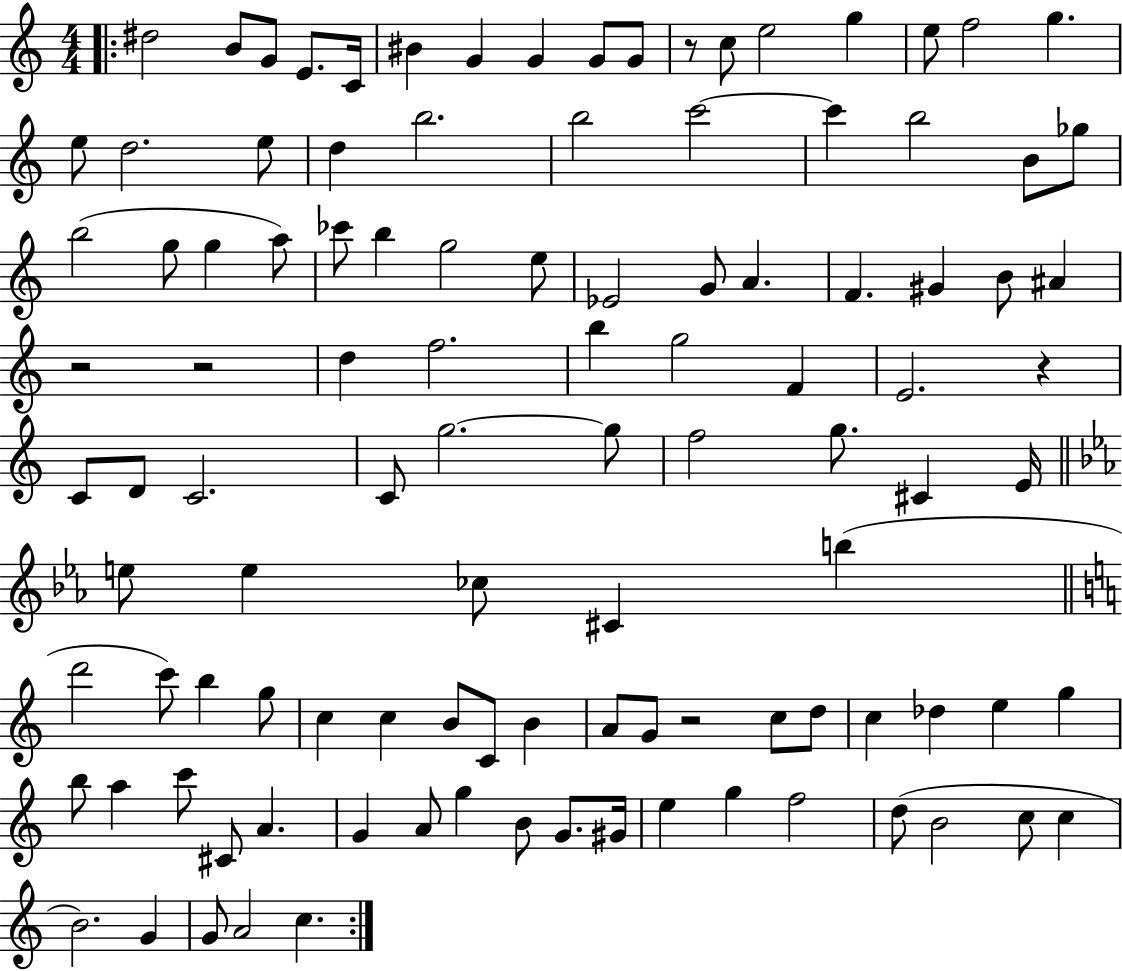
D#5/h B4/e G4/e E4/e. C4/s B#4/q G4/q G4/q G4/e G4/e R/e C5/e E5/h G5/q E5/e F5/h G5/q. E5/e D5/h. E5/e D5/q B5/h. B5/h C6/h C6/q B5/h B4/e Gb5/e B5/h G5/e G5/q A5/e Cb6/e B5/q G5/h E5/e Eb4/h G4/e A4/q. F4/q. G#4/q B4/e A#4/q R/h R/h D5/q F5/h. B5/q G5/h F4/q E4/h. R/q C4/e D4/e C4/h. C4/e G5/h. G5/e F5/h G5/e. C#4/q E4/s E5/e E5/q Cb5/e C#4/q B5/q D6/h C6/e B5/q G5/e C5/q C5/q B4/e C4/e B4/q A4/e G4/e R/h C5/e D5/e C5/q Db5/q E5/q G5/q B5/e A5/q C6/e C#4/e A4/q. G4/q A4/e G5/q B4/e G4/e. G#4/s E5/q G5/q F5/h D5/e B4/h C5/e C5/q B4/h. G4/q G4/e A4/h C5/q.